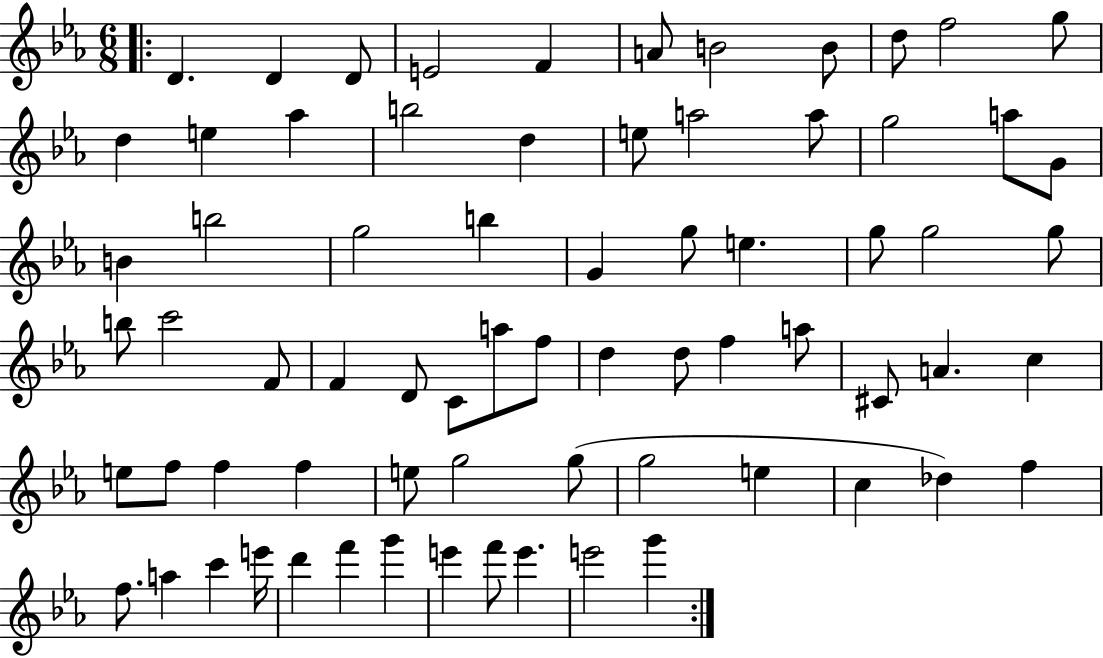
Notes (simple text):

D4/q. D4/q D4/e E4/h F4/q A4/e B4/h B4/e D5/e F5/h G5/e D5/q E5/q Ab5/q B5/h D5/q E5/e A5/h A5/e G5/h A5/e G4/e B4/q B5/h G5/h B5/q G4/q G5/e E5/q. G5/e G5/h G5/e B5/e C6/h F4/e F4/q D4/e C4/e A5/e F5/e D5/q D5/e F5/q A5/e C#4/e A4/q. C5/q E5/e F5/e F5/q F5/q E5/e G5/h G5/e G5/h E5/q C5/q Db5/q F5/q F5/e. A5/q C6/q E6/s D6/q F6/q G6/q E6/q F6/e E6/q. E6/h G6/q